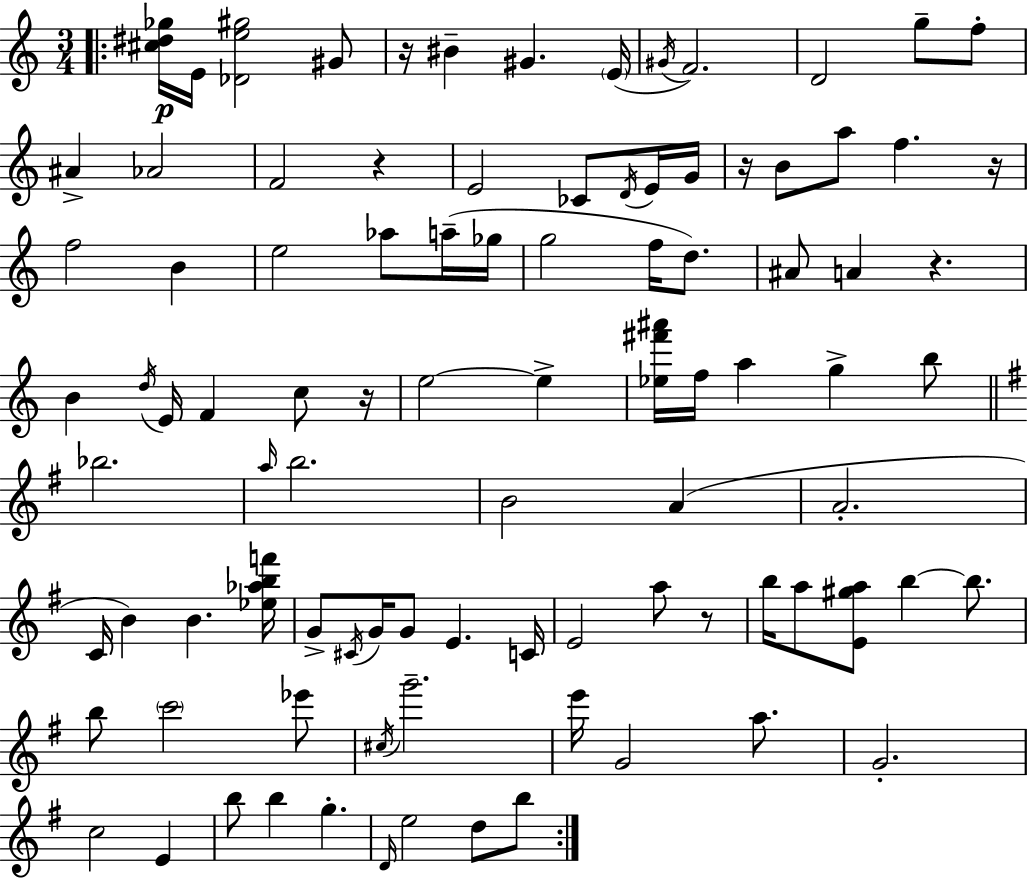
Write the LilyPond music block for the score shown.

{
  \clef treble
  \numericTimeSignature
  \time 3/4
  \key a \minor
  \repeat volta 2 { \bar ".|:" <cis'' dis'' ges''>16\p e'16 <des' e'' gis''>2 gis'8 | r16 bis'4-- gis'4. \parenthesize e'16( | \acciaccatura { gis'16 } f'2.) | d'2 g''8-- f''8-. | \break ais'4-> aes'2 | f'2 r4 | e'2 ces'8 \acciaccatura { d'16 } e'16 g'16 | r16 b'8 a''8 f''4. r16 | \break f''2 b'4 | e''2 aes''8 a''16--( ges''16 | g''2 f''16 d''8.) | ais'8 a'4 r4. | \break b'4 \acciaccatura { d''16 } e'16 f'4 c''8 r16 | e''2~ e''4-> | <ees'' fis''' ais'''>16 f''16 a''4 g''4-> b''8 | \bar "||" \break \key e \minor bes''2. | \grace { a''16 } b''2. | b'2 a'4( | a'2.-. | \break c'16 b'4) b'4. <ees'' aes'' b'' f'''>16 | g'8-> \acciaccatura { cis'16 } g'16 g'8 e'4. c'16 | e'2 a''8 r8 | b''16 a''8 <e' gis'' a''>8 b''4~ b''8. | \break b''8 \parenthesize c'''2 ees'''8 | \acciaccatura { cis''16 } g'''2.-- | e'''16 g'2 a''8. | g'2.-. | \break c''2 e'4 | b''8 b''4 g''4.-. | \grace { d'16 } e''2 d''8 b''8 | }
}